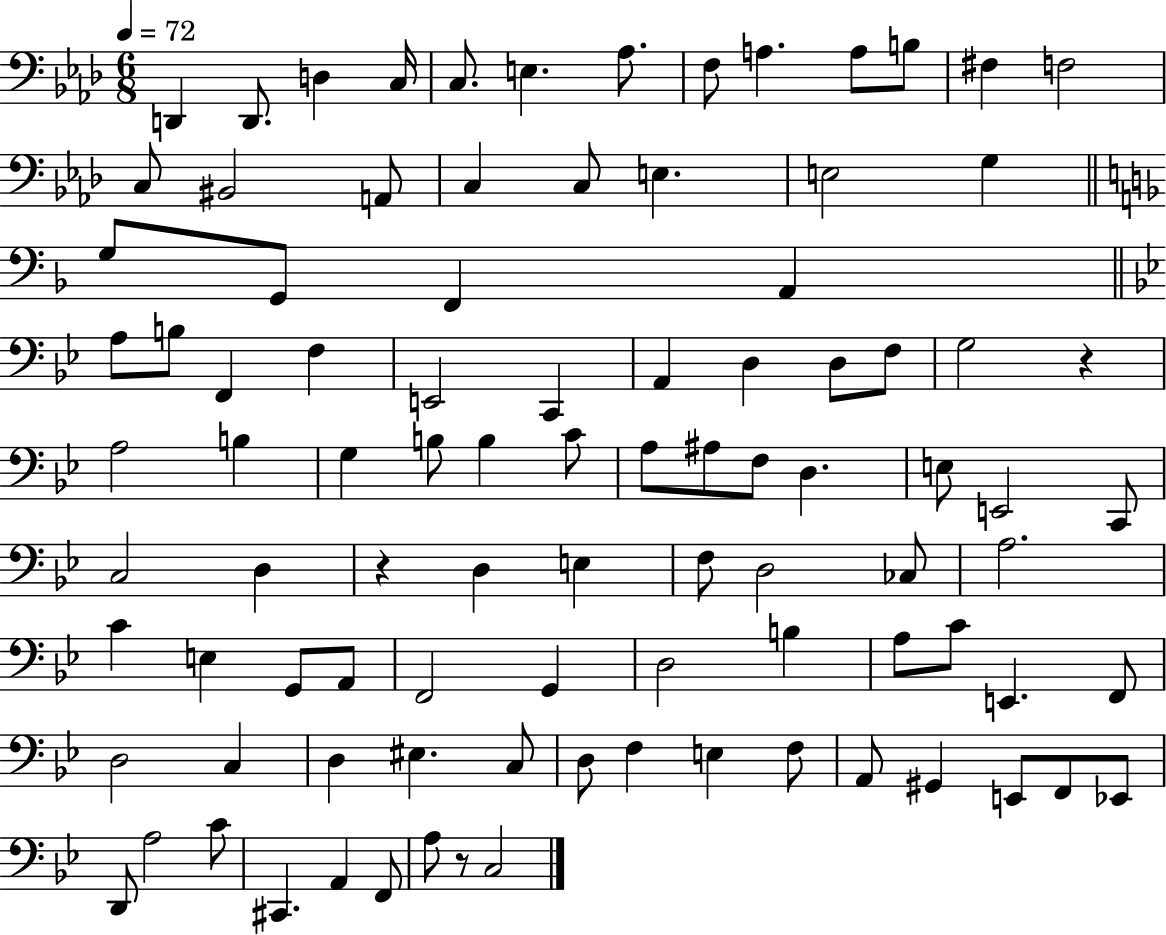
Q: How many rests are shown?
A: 3